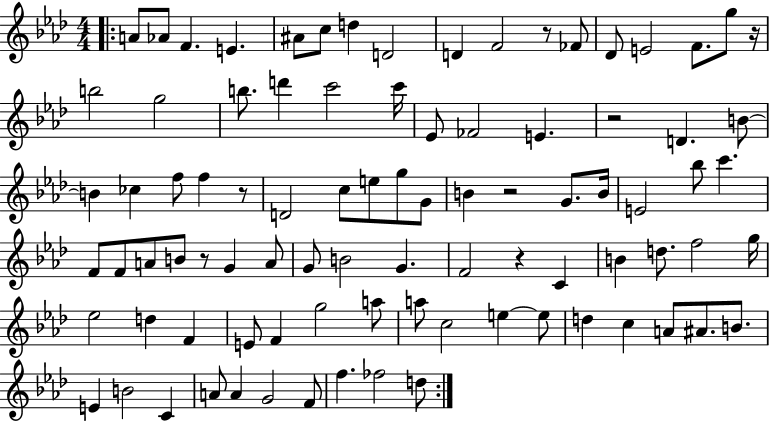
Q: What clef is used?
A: treble